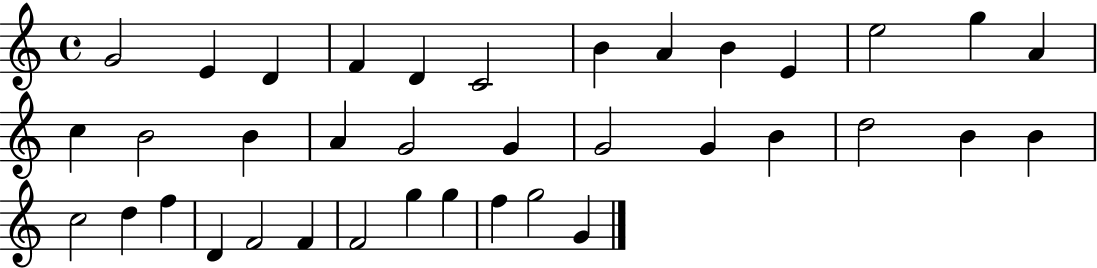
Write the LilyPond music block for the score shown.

{
  \clef treble
  \time 4/4
  \defaultTimeSignature
  \key c \major
  g'2 e'4 d'4 | f'4 d'4 c'2 | b'4 a'4 b'4 e'4 | e''2 g''4 a'4 | \break c''4 b'2 b'4 | a'4 g'2 g'4 | g'2 g'4 b'4 | d''2 b'4 b'4 | \break c''2 d''4 f''4 | d'4 f'2 f'4 | f'2 g''4 g''4 | f''4 g''2 g'4 | \break \bar "|."
}